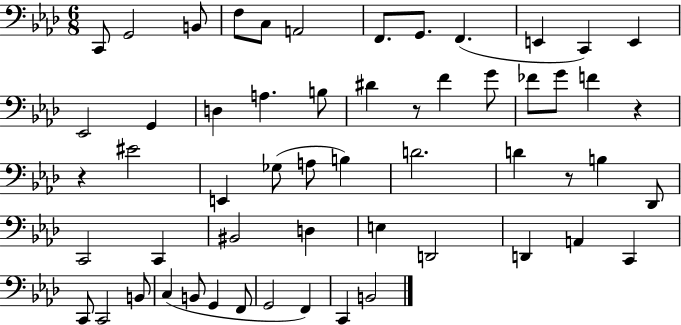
X:1
T:
M:6/8
L:1/8
K:Ab clef=bass
C,, G,,4 =B,, | F, C, =A,,4 | F,,3/2 G,,3/2 (F,,3 | =E,,2 C,,2) =E,,2 |
E,,4 G,,2 | =D,2 =A,3 =B, | ^D2 z F2 G | _F G =F2 z2 |
z2 ^E4 | =E,,2 (_G, =A, =B,2) | =D6 | =D2 z =B,2 _D,, |
C,,4 C,,2 | ^B,,4 =D,2 | =E,2 =D,,4 | =D,,2 =A,,2 C,,2 |
C,, C,,4 =B,, | (C,2 =B,, G,,2 F,, | G,,4 F,,2) | C,,2 =B,,4 |]